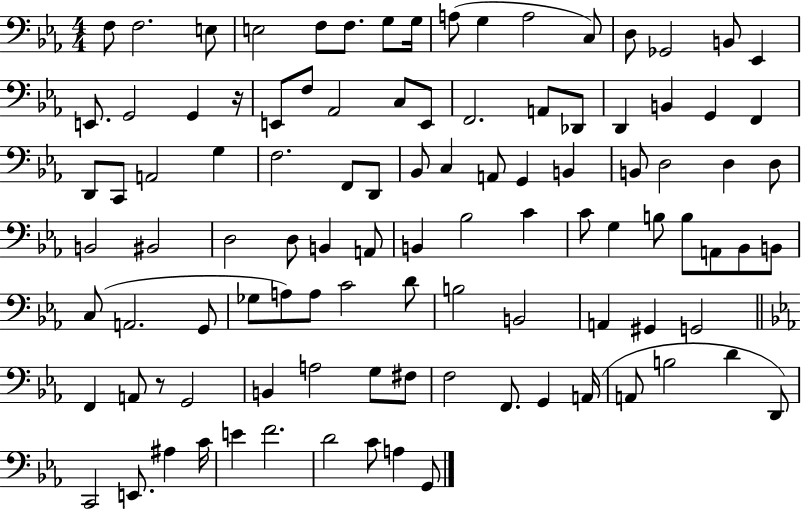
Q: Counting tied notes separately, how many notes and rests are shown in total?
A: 103